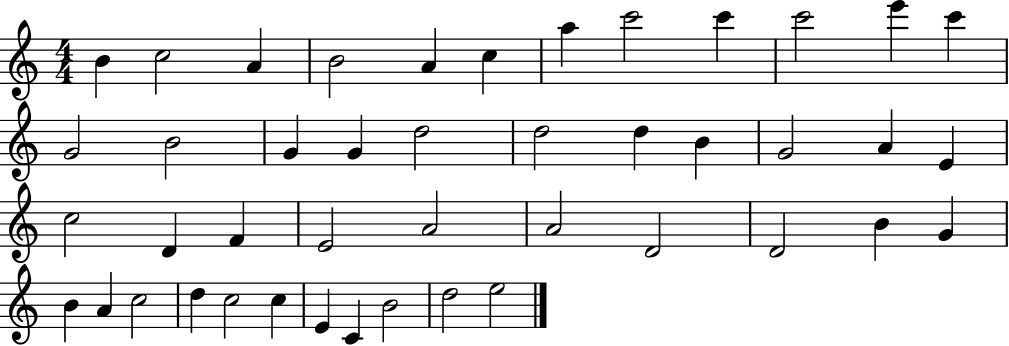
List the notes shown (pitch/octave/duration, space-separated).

B4/q C5/h A4/q B4/h A4/q C5/q A5/q C6/h C6/q C6/h E6/q C6/q G4/h B4/h G4/q G4/q D5/h D5/h D5/q B4/q G4/h A4/q E4/q C5/h D4/q F4/q E4/h A4/h A4/h D4/h D4/h B4/q G4/q B4/q A4/q C5/h D5/q C5/h C5/q E4/q C4/q B4/h D5/h E5/h